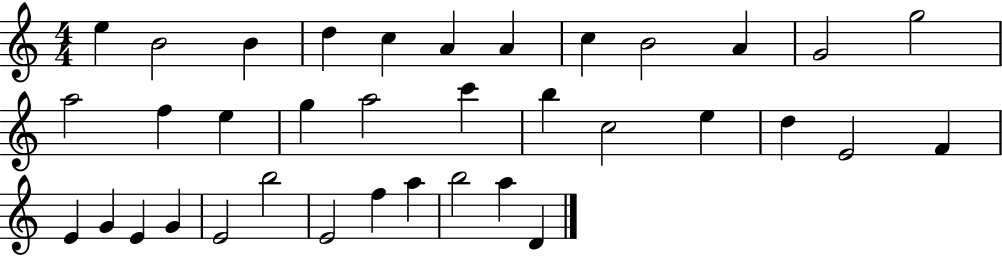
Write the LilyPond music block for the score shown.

{
  \clef treble
  \numericTimeSignature
  \time 4/4
  \key c \major
  e''4 b'2 b'4 | d''4 c''4 a'4 a'4 | c''4 b'2 a'4 | g'2 g''2 | \break a''2 f''4 e''4 | g''4 a''2 c'''4 | b''4 c''2 e''4 | d''4 e'2 f'4 | \break e'4 g'4 e'4 g'4 | e'2 b''2 | e'2 f''4 a''4 | b''2 a''4 d'4 | \break \bar "|."
}